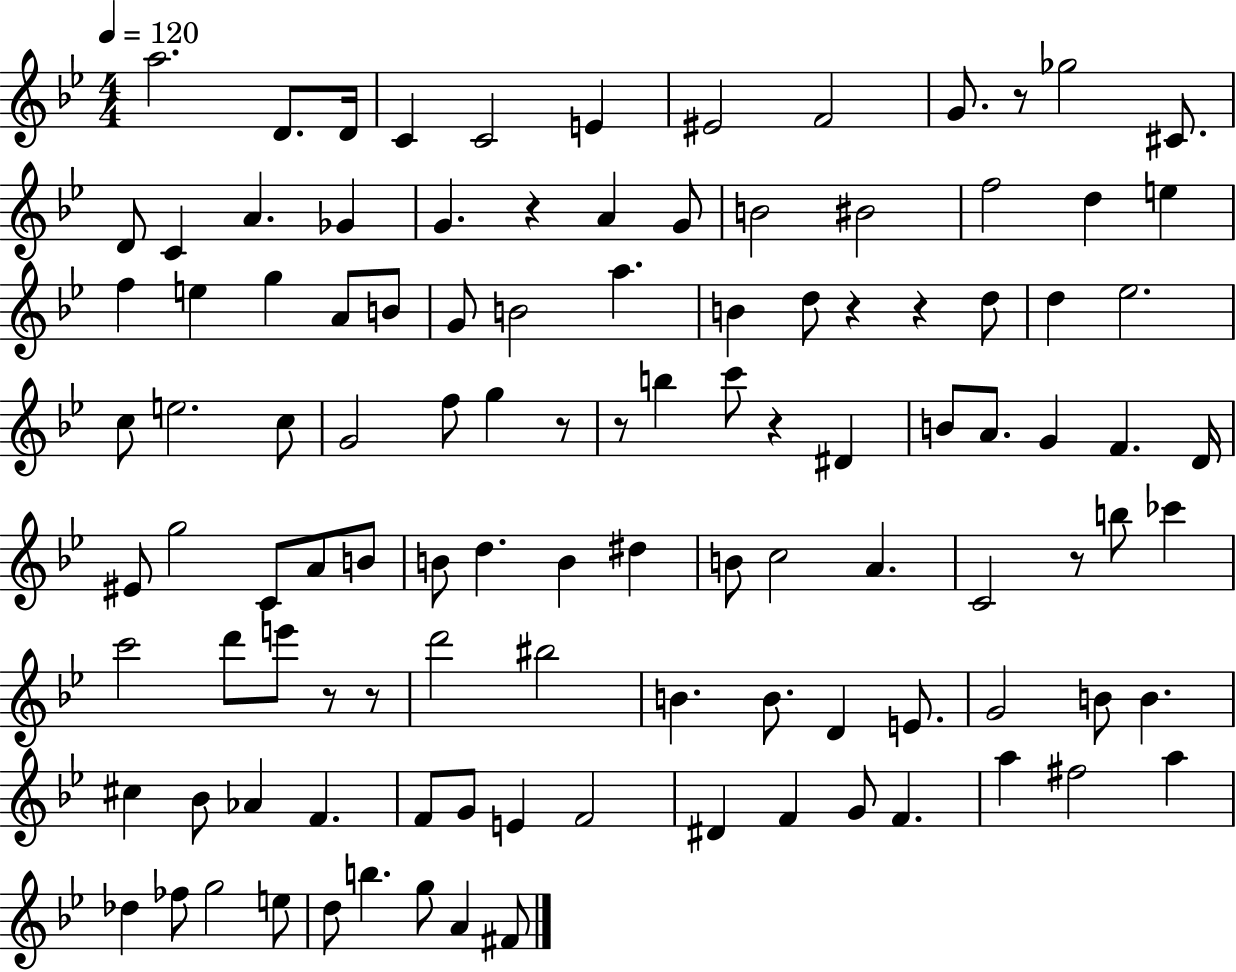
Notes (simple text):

A5/h. D4/e. D4/s C4/q C4/h E4/q E#4/h F4/h G4/e. R/e Gb5/h C#4/e. D4/e C4/q A4/q. Gb4/q G4/q. R/q A4/q G4/e B4/h B#4/h F5/h D5/q E5/q F5/q E5/q G5/q A4/e B4/e G4/e B4/h A5/q. B4/q D5/e R/q R/q D5/e D5/q Eb5/h. C5/e E5/h. C5/e G4/h F5/e G5/q R/e R/e B5/q C6/e R/q D#4/q B4/e A4/e. G4/q F4/q. D4/s E#4/e G5/h C4/e A4/e B4/e B4/e D5/q. B4/q D#5/q B4/e C5/h A4/q. C4/h R/e B5/e Cb6/q C6/h D6/e E6/e R/e R/e D6/h B#5/h B4/q. B4/e. D4/q E4/e. G4/h B4/e B4/q. C#5/q Bb4/e Ab4/q F4/q. F4/e G4/e E4/q F4/h D#4/q F4/q G4/e F4/q. A5/q F#5/h A5/q Db5/q Fb5/e G5/h E5/e D5/e B5/q. G5/e A4/q F#4/e